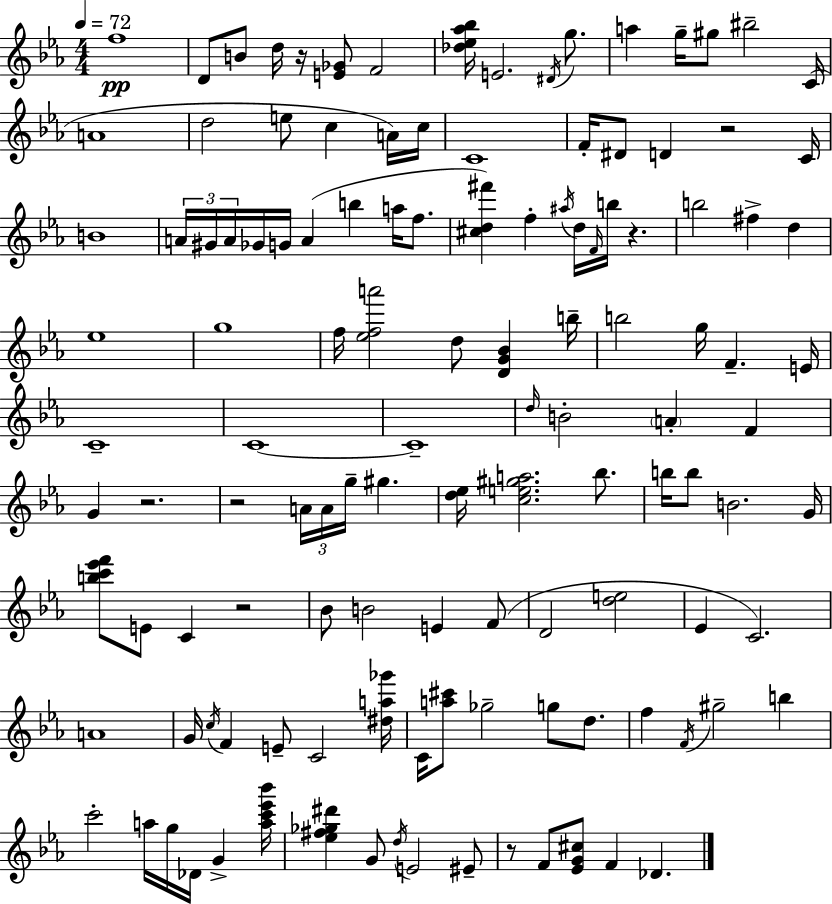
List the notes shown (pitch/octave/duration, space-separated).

F5/w D4/e B4/e D5/s R/s [E4,Gb4]/e F4/h [Db5,Eb5,Ab5,Bb5]/s E4/h. {D#4/s} G5/e. A5/q G5/s G#5/e B#5/h C4/s A4/w D5/h E5/e C5/q A4/s C5/s C4/w F4/s D#4/e D4/q R/h C4/s B4/w 3(A4/s G#4/s A4/s) Gb4/s G4/s A4/q B5/q A5/s F5/e. [C#5,D5,F#6]/q F5/q {A#5/s} D5/s {F4/s} B5/s R/q. B5/h F#5/q D5/q Eb5/w G5/w F5/s [Eb5,F5,A6]/h D5/e [D4,G4,Bb4]/q B5/s B5/h G5/s F4/q. E4/s C4/w C4/w C4/w {D5/s} B4/h A4/q F4/q G4/q R/h. R/h 3(A4/s A4/s G5/s) G#5/q. [D5,Eb5]/s [C5,E5,G#5,A5]/h. Bb5/e. B5/s B5/e B4/h. G4/s [B5,C6,Eb6,F6]/e E4/e C4/q R/h Bb4/e B4/h E4/q F4/e D4/h [D5,E5]/h Eb4/q C4/h. A4/w G4/s {C5/s} F4/q E4/e C4/h [D#5,A5,Gb6]/s C4/s [A5,C#6]/e Gb5/h G5/e D5/e. F5/q {F4/s} G#5/h B5/q C6/h A5/s G5/s Db4/s G4/q [A5,C6,Eb6,Bb6]/s [Eb5,F#5,Gb5,D#6]/q G4/e {D5/s} E4/h E#4/e R/e F4/e [Eb4,G4,C#5]/e F4/q Db4/q.